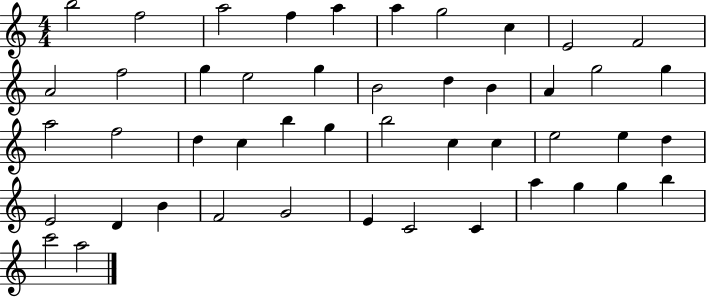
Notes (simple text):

B5/h F5/h A5/h F5/q A5/q A5/q G5/h C5/q E4/h F4/h A4/h F5/h G5/q E5/h G5/q B4/h D5/q B4/q A4/q G5/h G5/q A5/h F5/h D5/q C5/q B5/q G5/q B5/h C5/q C5/q E5/h E5/q D5/q E4/h D4/q B4/q F4/h G4/h E4/q C4/h C4/q A5/q G5/q G5/q B5/q C6/h A5/h